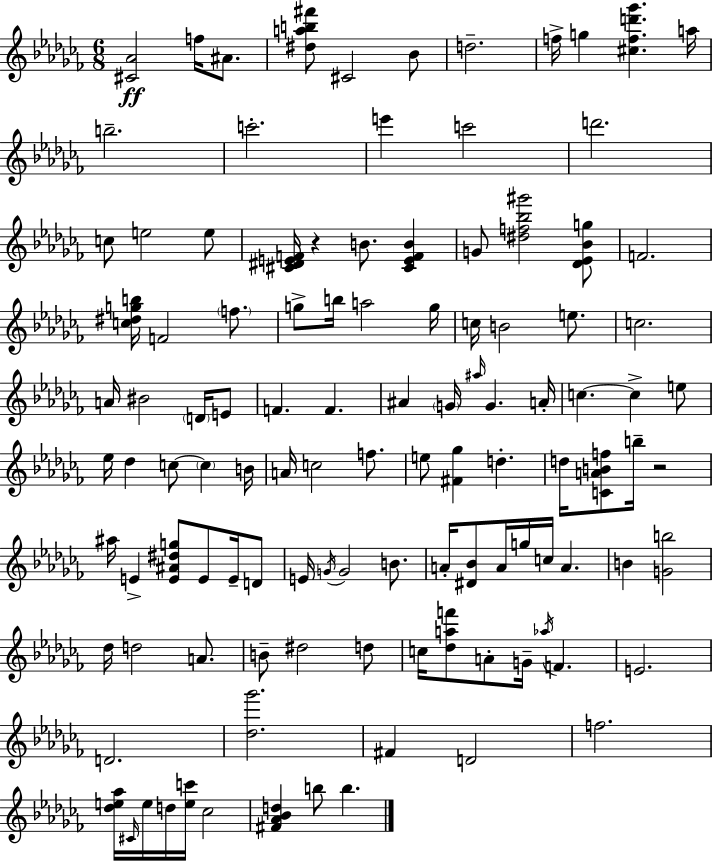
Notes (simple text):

[C#4,Ab4]/h F5/s A#4/e. [D#5,A5,B5,F#6]/e C#4/h Bb4/e D5/h. F5/s G5/q [C#5,F5,D6,Gb6]/q. A5/s B5/h. C6/h. E6/q C6/h D6/h. C5/e E5/h E5/e [C#4,D#4,E4,F4]/s R/q B4/e. [C#4,E4,F4,B4]/q G4/e [D#5,F5,Bb5,G#6]/h [Db4,Eb4,Bb4,G5]/e F4/h. [C5,D#5,G5,B5]/s F4/h F5/e. G5/e B5/s A5/h G5/s C5/s B4/h E5/e. C5/h. A4/s B#4/h D4/s E4/e F4/q. F4/q. A#4/q G4/s {A#5/s} G4/q. A4/s C5/q. C5/q E5/e Eb5/s Db5/q C5/e C5/q B4/s A4/s C5/h F5/e. E5/e [F#4,Gb5]/q D5/q. D5/s [C4,A4,B4,F5]/e B5/s R/h A#5/s E4/q [E4,A#4,D#5,G5]/e E4/e E4/s D4/e E4/s {G4/s} G4/h B4/e. A4/s [D#4,Bb4]/e A4/s G5/s C5/s A4/q. B4/q [G4,B5]/h Db5/s D5/h A4/e. B4/e D#5/h D5/e C5/s [Db5,A5,F6]/e A4/e G4/s {Ab5/s} F4/q. E4/h. D4/h. [Db5,Gb6]/h. F#4/q D4/h F5/h. [Db5,E5,Ab5]/s {C#4/s} E5/s D5/s [E5,C6]/s Cb5/h [F#4,Ab4,Bb4,D5]/q B5/e B5/q.